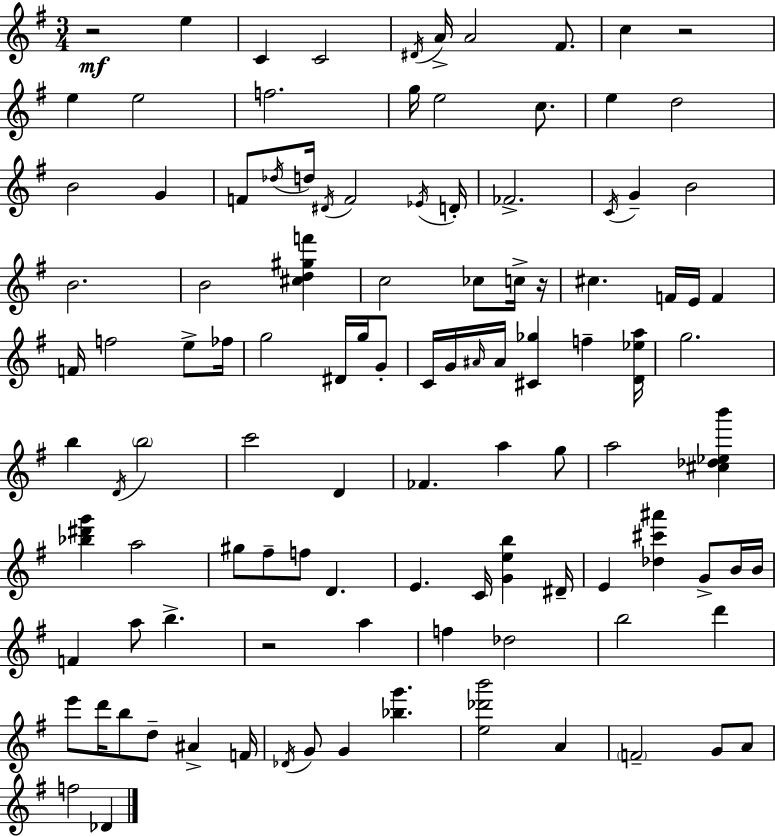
{
  \clef treble
  \numericTimeSignature
  \time 3/4
  \key e \minor
  r2\mf e''4 | c'4 c'2 | \acciaccatura { dis'16 } a'16-> a'2 fis'8. | c''4 r2 | \break e''4 e''2 | f''2. | g''16 e''2 c''8. | e''4 d''2 | \break b'2 g'4 | f'8 \acciaccatura { des''16 } d''16 \acciaccatura { dis'16 } f'2 \acciaccatura { ees'16 } d'16-. | fes'2.-> | \acciaccatura { c'16 } g'4-- b'2 | \break b'2. | b'2 <cis'' d'' gis'' f'''>4 | c''2 ces''8 c''16-> r16 | cis''4. f'16 e'16 f'4 | \break f'16 f''2 e''8-> fes''16 | g''2 dis'16 g''16 g'8-. | c'16 g'16 \grace { ais'16 } ais'16 <cis' ges''>4 f''4-- <d' ees'' a''>16 | g''2. | \break b''4 \acciaccatura { d'16 } \parenthesize b''2 | c'''2 d'4 | fes'4. a''4 g''8 | a''2 <cis'' des'' ees'' b'''>4 | \break <bes'' dis''' g'''>4 a''2 | gis''8 fis''8-- f''8 d'4. | e'4. c'16 <g' e'' b''>4 dis'16-- | e'4 <des'' cis''' ais'''>4 g'8-> b'16 b'16 | \break f'4 a''8 b''4.-> | r2 a''4 | f''4 des''2 | b''2 d'''4 | \break e'''8 d'''16 b''8 d''8-- ais'4-> f'16 | \acciaccatura { des'16 } g'8 g'4 <bes'' g'''>4. | <e'' des''' b'''>2 a'4 | \parenthesize f'2-- g'8 a'8 | \break f''2 des'4 | \bar "|."
}